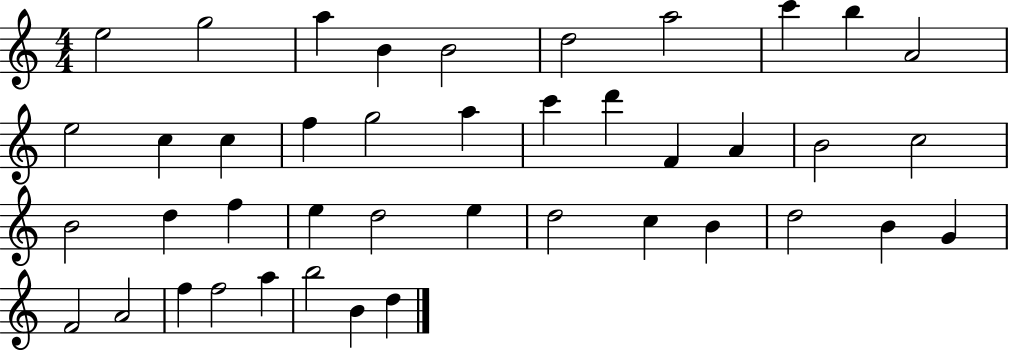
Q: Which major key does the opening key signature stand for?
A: C major